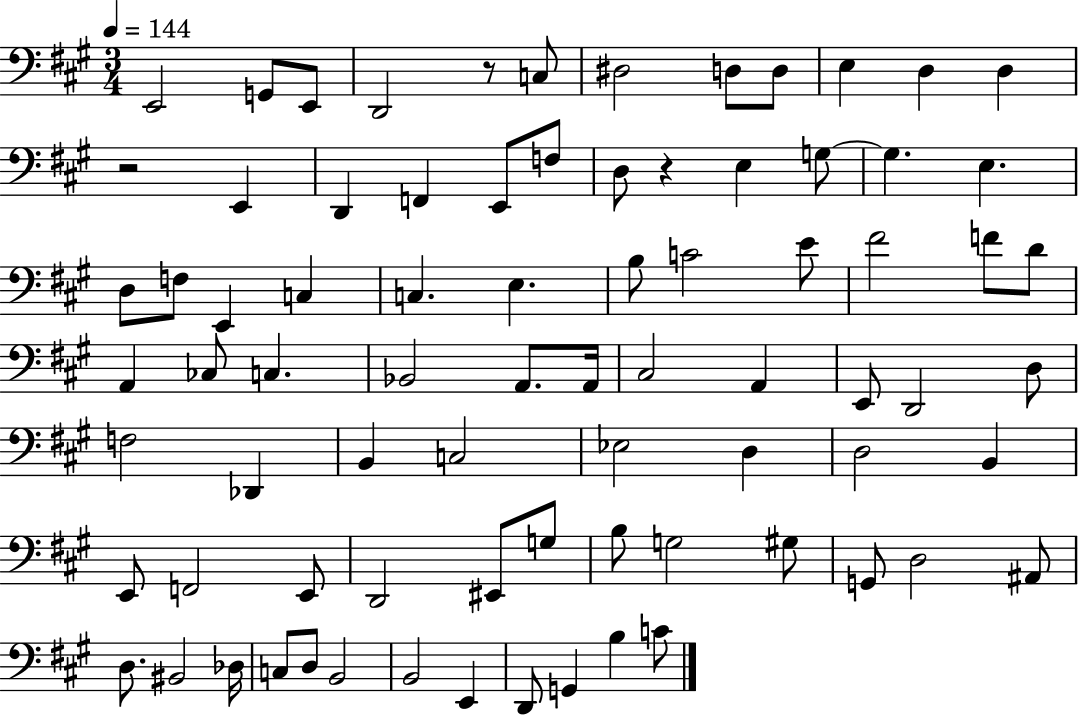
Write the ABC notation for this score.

X:1
T:
M:3/4
L:1/8
Q:1/4=144
K:A clef=bass
E,,4 =G,, E,, | D,,4 z =C, | ^D,4 =D, =D, | E,2 D,2 D,2 |
z4 E,,2 | D,,2 =F,,2 E,, =F, | D, z2 E,2 =G,- | =G,3 E,3 |
D, =F, E,,2 =C,2 | =C,3 E,3 | B, =C4 E | F4 =F D |
A,,2 _C, =C,3 | _B,,4 A,,3/2 A,,/2 | C,4 A,,2 | E,, D,,4 D, |
=F,4 _D,,2 | B,,2 =C,4 | _E,4 D,2 | D,4 B,,2 |
E,, =F,,4 E,, | D,,4 ^E,, =G, | B, =G,4 ^G, | =G,, D,4 ^A,, |
D,3/2 ^B,,4 _D,/2 | =C, D, B,,4 | B,,4 E,,2 | D,, =G,,2 B,2 =C |]